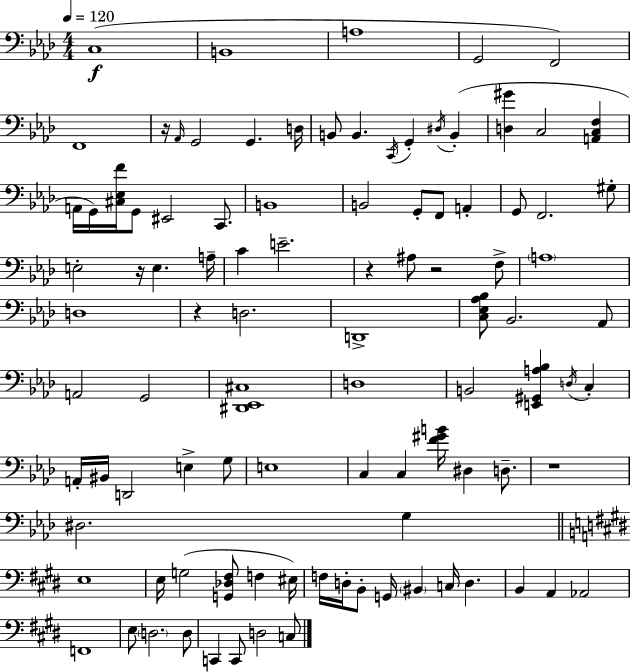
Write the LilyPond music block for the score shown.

{
  \clef bass
  \numericTimeSignature
  \time 4/4
  \key aes \major
  \tempo 4 = 120
  c1(\f | b,1 | a1 | g,2 f,2) | \break f,1 | r16 \grace { aes,16 } g,2 g,4. d16 | b,8 b,4. \acciaccatura { c,16 } g,4-. \acciaccatura { dis16 } b,4-.( | <d gis'>4 c2 <a, c f>4 | \break a,16 g,16) <cis ees f'>16 g,8 eis,2 c,8. | b,1 | b,2 g,8-. f,8 a,4-. | g,8 f,2. gis8-. | \break e2-. r16 e4. a16-- | c'4 e'2.-- | r4 ais8 r2 f8-> | \parenthesize a1 | \break d1 | r4 d2. | d,1-> | <c ees aes bes>8 bes,2. aes,8 | \break a,2 g,2 | <dis, ees, cis>1 | d1 | b,2 <e, gis, a bes>4 \acciaccatura { d16 } c4-. | \break a,16-. bis,16 d,2 e4-> g8 | e1 | c4 c4 <f' gis' b'>16 dis4 d8.-- | r1 | \break dis2. g4 | \bar "||" \break \key e \major e1 | e16 g2( <g, des fis>8 f4 eis16) | f16 d16-. b,8-. g,16 \parenthesize bis,4 c16 d4. | b,4 a,4 aes,2 | \break f,1 | e8 \parenthesize d2. d8 | c,4 c,8 d2 c8 | \bar "|."
}